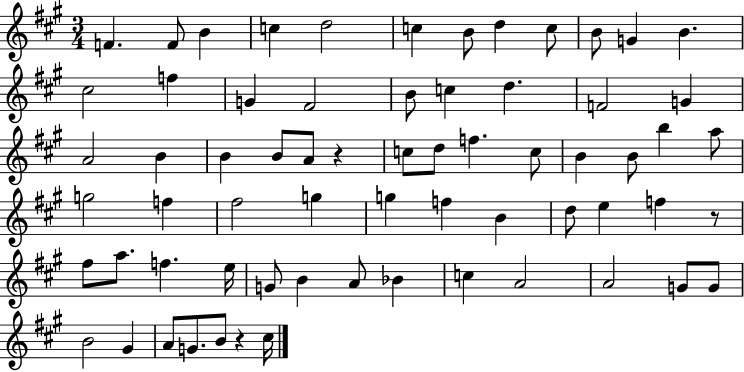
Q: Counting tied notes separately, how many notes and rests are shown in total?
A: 66